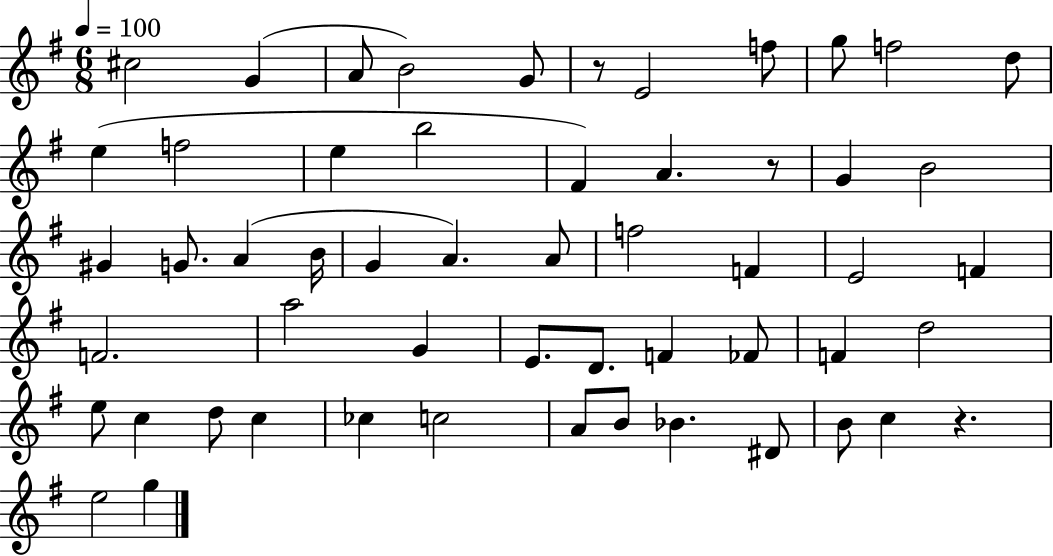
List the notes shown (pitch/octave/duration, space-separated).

C#5/h G4/q A4/e B4/h G4/e R/e E4/h F5/e G5/e F5/h D5/e E5/q F5/h E5/q B5/h F#4/q A4/q. R/e G4/q B4/h G#4/q G4/e. A4/q B4/s G4/q A4/q. A4/e F5/h F4/q E4/h F4/q F4/h. A5/h G4/q E4/e. D4/e. F4/q Fb4/e F4/q D5/h E5/e C5/q D5/e C5/q Cb5/q C5/h A4/e B4/e Bb4/q. D#4/e B4/e C5/q R/q. E5/h G5/q